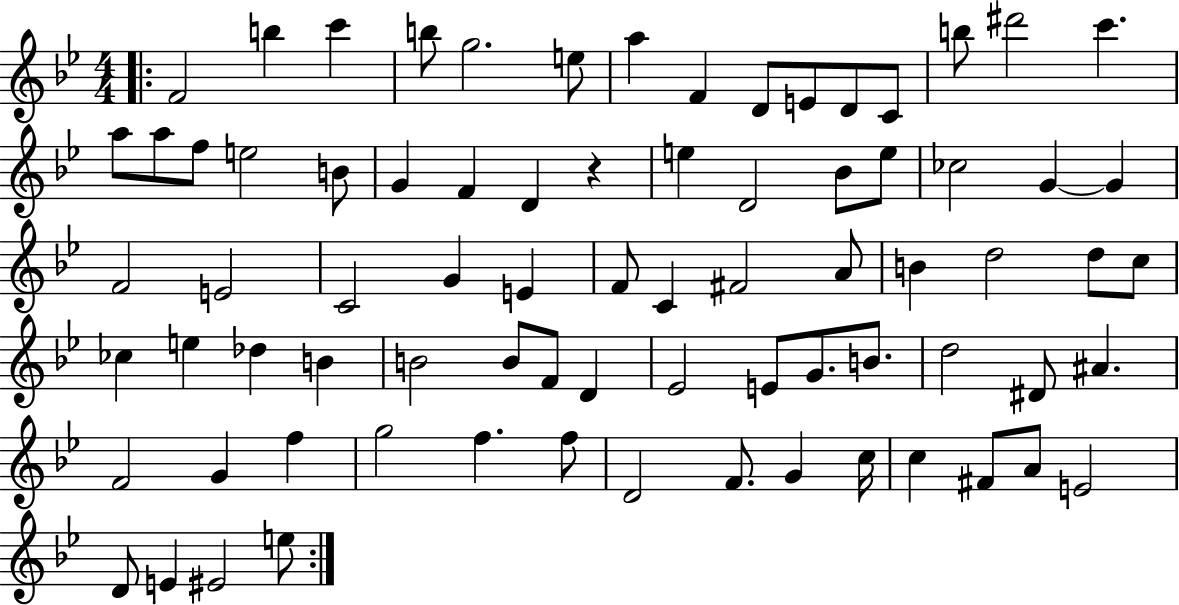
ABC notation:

X:1
T:
M:4/4
L:1/8
K:Bb
|: F4 =b2 c'2 | =b g6 =e | a2 F2 D =E D C | =b ^d'4 c'3 |
a a f =e4 =B | G2 F2 D2 z2 | =e2 D4 B =e | _c4 G2- G2 |
F4 =E4 | C4 G2 =E2 | F C2 ^F4 A | =B2 d4 d c |
_c2 =e2 _d2 =B2 | =B4 =B F D2 | E4 =E G3/2 =B3/2 | d4 ^D ^A3 |
F4 G2 f2 | g4 f3 f | D4 F3/2 G2 c/2 | c2 ^F A =E4 |
D =E2 ^E4 =e :|